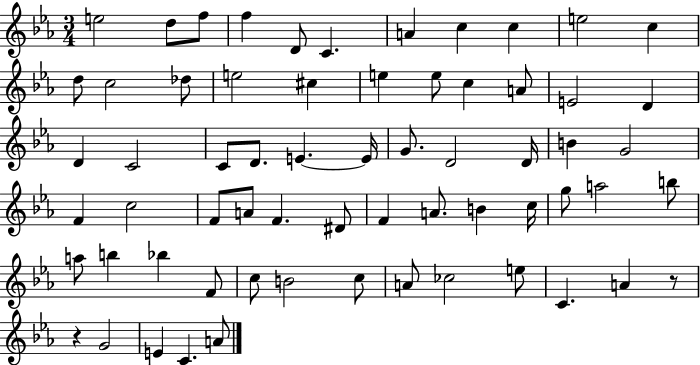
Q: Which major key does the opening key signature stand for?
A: Eb major